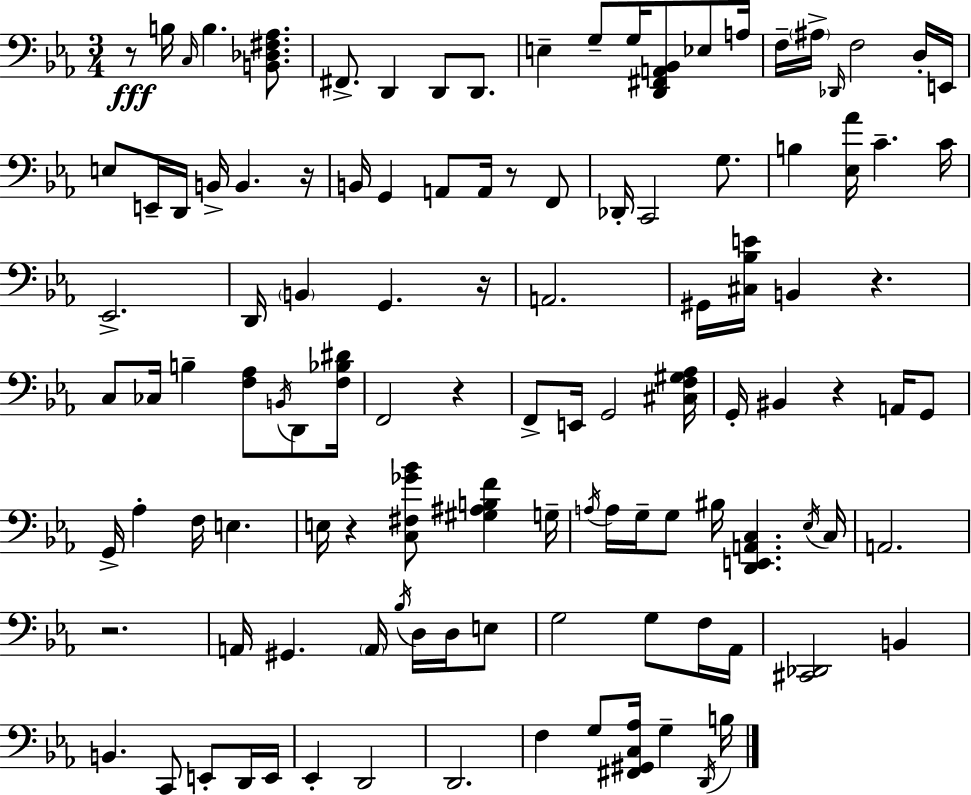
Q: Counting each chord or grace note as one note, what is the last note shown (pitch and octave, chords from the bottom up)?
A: B3